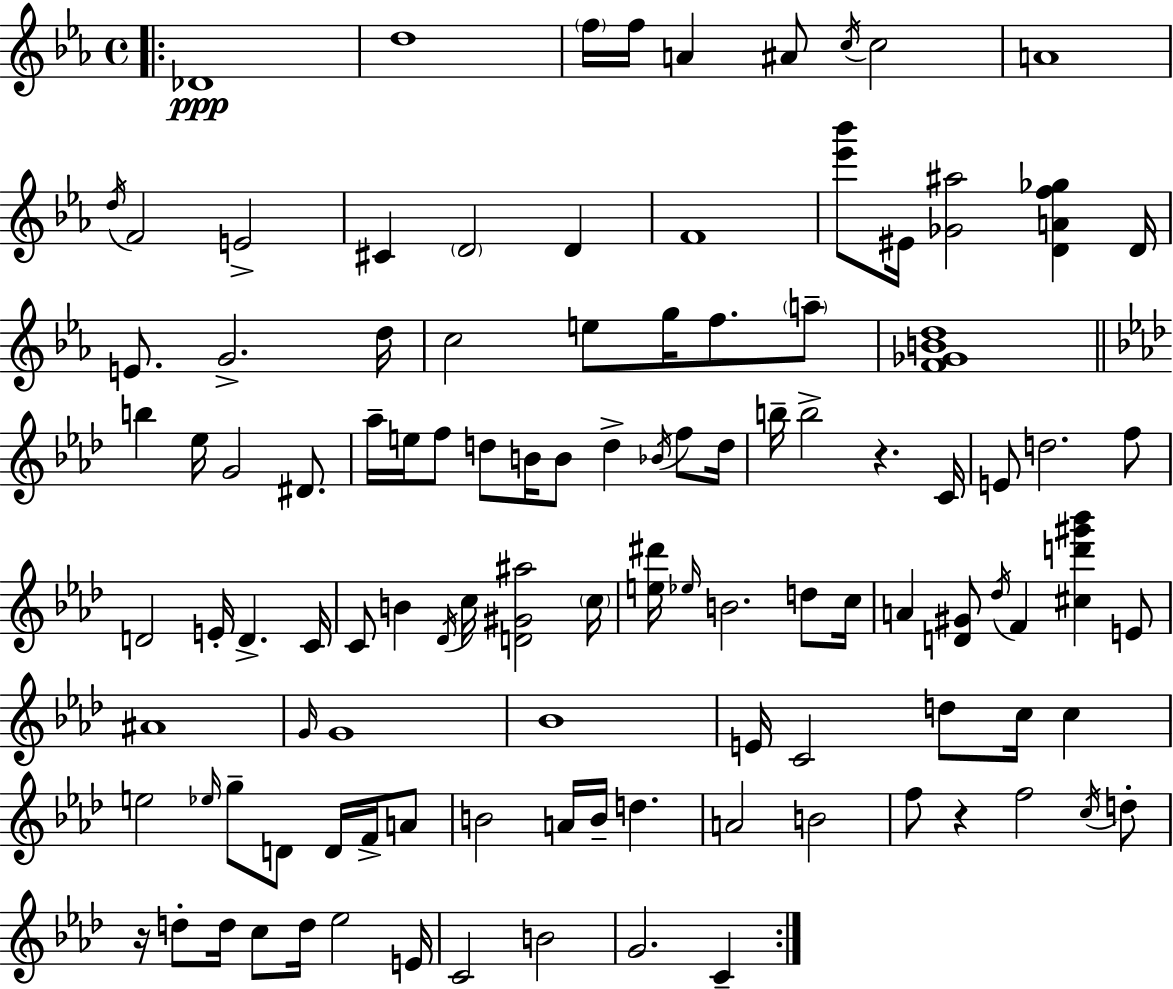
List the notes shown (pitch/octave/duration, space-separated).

Db4/w D5/w F5/s F5/s A4/q A#4/e {C5/s} C5/h A4/w {D5/s} F4/h E4/h C#4/q D4/h D4/q F4/w [Eb6,Bb6]/e E#4/s [Gb4,A#5]/h [D4,A4,F5,Gb5]/q D4/s E4/e. G4/h. D5/s C5/h E5/e G5/s F5/e. A5/e [F4,Gb4,B4,D5]/w B5/q Eb5/s G4/h D#4/e. Ab5/s E5/s F5/e D5/e B4/s B4/e D5/q {Bb4/s} F5/e D5/s B5/s B5/h R/q. C4/s E4/e D5/h. F5/e D4/h E4/s D4/q. C4/s C4/e B4/q {Db4/s} C5/s [D4,G#4,A#5]/h C5/s [E5,D#6]/s {Eb5/s} B4/h. D5/e C5/s A4/q [D4,G#4]/e {Db5/s} F4/q [C#5,D6,G#6,Bb6]/q E4/e A#4/w {G4/s} G4/w Bb4/w E4/s C4/h D5/e C5/s C5/q E5/h {Eb5/s} G5/e D4/e D4/s F4/s A4/e B4/h A4/s B4/s D5/q. A4/h B4/h F5/e R/q F5/h {C5/s} D5/e R/s D5/e D5/s C5/e D5/s Eb5/h E4/s C4/h B4/h G4/h. C4/q